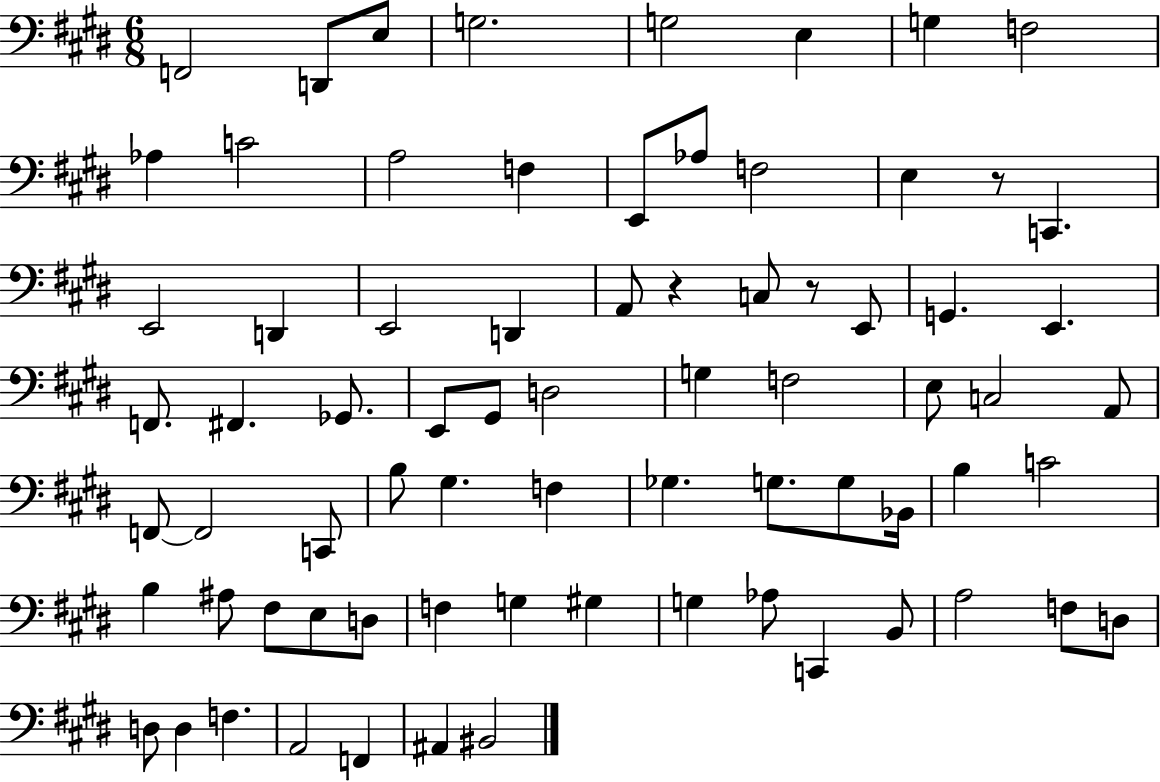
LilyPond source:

{
  \clef bass
  \numericTimeSignature
  \time 6/8
  \key e \major
  f,2 d,8 e8 | g2. | g2 e4 | g4 f2 | \break aes4 c'2 | a2 f4 | e,8 aes8 f2 | e4 r8 c,4. | \break e,2 d,4 | e,2 d,4 | a,8 r4 c8 r8 e,8 | g,4. e,4. | \break f,8. fis,4. ges,8. | e,8 gis,8 d2 | g4 f2 | e8 c2 a,8 | \break f,8~ f,2 c,8 | b8 gis4. f4 | ges4. g8. g8 bes,16 | b4 c'2 | \break b4 ais8 fis8 e8 d8 | f4 g4 gis4 | g4 aes8 c,4 b,8 | a2 f8 d8 | \break d8 d4 f4. | a,2 f,4 | ais,4 bis,2 | \bar "|."
}